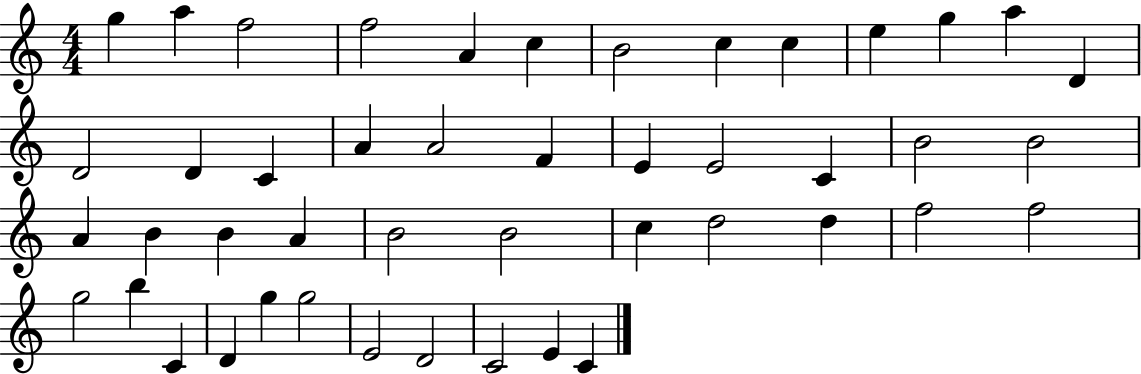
{
  \clef treble
  \numericTimeSignature
  \time 4/4
  \key c \major
  g''4 a''4 f''2 | f''2 a'4 c''4 | b'2 c''4 c''4 | e''4 g''4 a''4 d'4 | \break d'2 d'4 c'4 | a'4 a'2 f'4 | e'4 e'2 c'4 | b'2 b'2 | \break a'4 b'4 b'4 a'4 | b'2 b'2 | c''4 d''2 d''4 | f''2 f''2 | \break g''2 b''4 c'4 | d'4 g''4 g''2 | e'2 d'2 | c'2 e'4 c'4 | \break \bar "|."
}